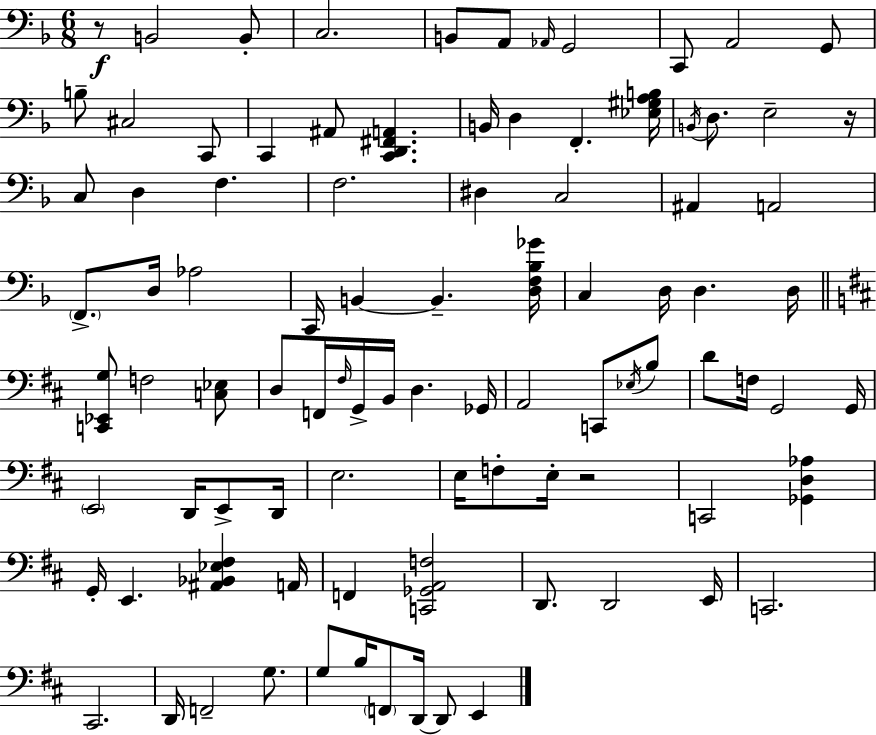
R/e B2/h B2/e C3/h. B2/e A2/e {Ab2/s} G2/h C2/e A2/h G2/e B3/e C#3/h C2/e C2/q A#2/e [C2,D2,F#2,A2]/q. B2/s D3/q F2/q. [Eb3,G#3,A3,B3]/s {B2/s} D3/e. E3/h R/s C3/e D3/q F3/q. F3/h. D#3/q C3/h A#2/q A2/h F2/e. D3/s Ab3/h C2/s B2/q B2/q. [D3,F3,Bb3,Gb4]/s C3/q D3/s D3/q. D3/s [C2,Eb2,G3]/e F3/h [C3,Eb3]/e D3/e F2/s {F#3/s} G2/s B2/s D3/q. Gb2/s A2/h C2/e {Eb3/s} B3/e D4/e F3/s G2/h G2/s E2/h D2/s E2/e D2/s E3/h. E3/s F3/e E3/s R/h C2/h [Gb2,D3,Ab3]/q G2/s E2/q. [A#2,Bb2,Eb3,F#3]/q A2/s F2/q [C2,Gb2,A2,F3]/h D2/e. D2/h E2/s C2/h. C#2/h. D2/s F2/h G3/e. G3/e B3/s F2/e D2/s D2/e E2/q